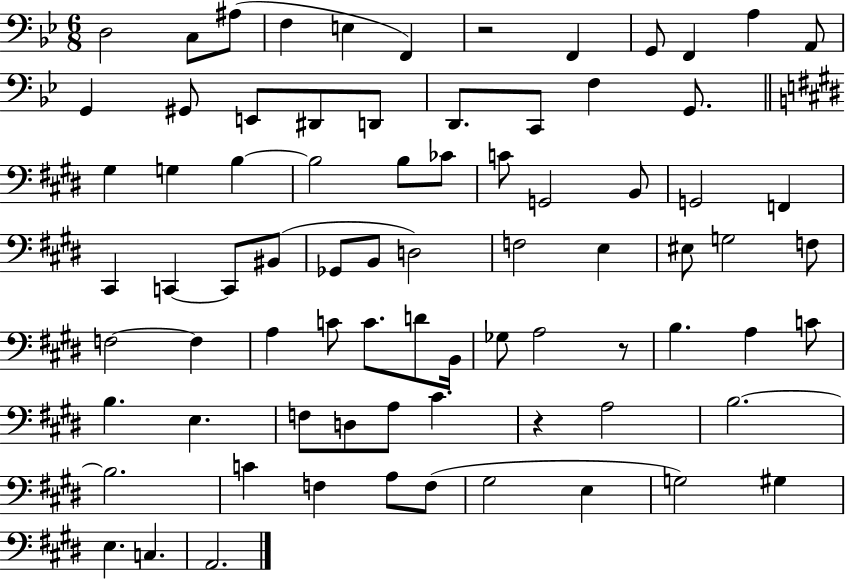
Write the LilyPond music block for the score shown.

{
  \clef bass
  \numericTimeSignature
  \time 6/8
  \key bes \major
  d2 c8 ais8( | f4 e4 f,4) | r2 f,4 | g,8 f,4 a4 a,8 | \break g,4 gis,8 e,8 dis,8 d,8 | d,8. c,8 f4 g,8. | \bar "||" \break \key e \major gis4 g4 b4~ | b2 b8 ces'8 | c'8 g,2 b,8 | g,2 f,4 | \break cis,4 c,4~ c,8 bis,8( | ges,8 b,8 d2) | f2 e4 | eis8 g2 f8 | \break f2~ f4 | a4 c'8 c'8. d'8 b,16 | ges8 a2 r8 | b4. a4 c'8 | \break b4. e4. | f8 d8 a8 cis'4. | r4 a2 | b2.~ | \break b2. | c'4 f4 a8 f8( | gis2 e4 | g2) gis4 | \break e4. c4. | a,2. | \bar "|."
}